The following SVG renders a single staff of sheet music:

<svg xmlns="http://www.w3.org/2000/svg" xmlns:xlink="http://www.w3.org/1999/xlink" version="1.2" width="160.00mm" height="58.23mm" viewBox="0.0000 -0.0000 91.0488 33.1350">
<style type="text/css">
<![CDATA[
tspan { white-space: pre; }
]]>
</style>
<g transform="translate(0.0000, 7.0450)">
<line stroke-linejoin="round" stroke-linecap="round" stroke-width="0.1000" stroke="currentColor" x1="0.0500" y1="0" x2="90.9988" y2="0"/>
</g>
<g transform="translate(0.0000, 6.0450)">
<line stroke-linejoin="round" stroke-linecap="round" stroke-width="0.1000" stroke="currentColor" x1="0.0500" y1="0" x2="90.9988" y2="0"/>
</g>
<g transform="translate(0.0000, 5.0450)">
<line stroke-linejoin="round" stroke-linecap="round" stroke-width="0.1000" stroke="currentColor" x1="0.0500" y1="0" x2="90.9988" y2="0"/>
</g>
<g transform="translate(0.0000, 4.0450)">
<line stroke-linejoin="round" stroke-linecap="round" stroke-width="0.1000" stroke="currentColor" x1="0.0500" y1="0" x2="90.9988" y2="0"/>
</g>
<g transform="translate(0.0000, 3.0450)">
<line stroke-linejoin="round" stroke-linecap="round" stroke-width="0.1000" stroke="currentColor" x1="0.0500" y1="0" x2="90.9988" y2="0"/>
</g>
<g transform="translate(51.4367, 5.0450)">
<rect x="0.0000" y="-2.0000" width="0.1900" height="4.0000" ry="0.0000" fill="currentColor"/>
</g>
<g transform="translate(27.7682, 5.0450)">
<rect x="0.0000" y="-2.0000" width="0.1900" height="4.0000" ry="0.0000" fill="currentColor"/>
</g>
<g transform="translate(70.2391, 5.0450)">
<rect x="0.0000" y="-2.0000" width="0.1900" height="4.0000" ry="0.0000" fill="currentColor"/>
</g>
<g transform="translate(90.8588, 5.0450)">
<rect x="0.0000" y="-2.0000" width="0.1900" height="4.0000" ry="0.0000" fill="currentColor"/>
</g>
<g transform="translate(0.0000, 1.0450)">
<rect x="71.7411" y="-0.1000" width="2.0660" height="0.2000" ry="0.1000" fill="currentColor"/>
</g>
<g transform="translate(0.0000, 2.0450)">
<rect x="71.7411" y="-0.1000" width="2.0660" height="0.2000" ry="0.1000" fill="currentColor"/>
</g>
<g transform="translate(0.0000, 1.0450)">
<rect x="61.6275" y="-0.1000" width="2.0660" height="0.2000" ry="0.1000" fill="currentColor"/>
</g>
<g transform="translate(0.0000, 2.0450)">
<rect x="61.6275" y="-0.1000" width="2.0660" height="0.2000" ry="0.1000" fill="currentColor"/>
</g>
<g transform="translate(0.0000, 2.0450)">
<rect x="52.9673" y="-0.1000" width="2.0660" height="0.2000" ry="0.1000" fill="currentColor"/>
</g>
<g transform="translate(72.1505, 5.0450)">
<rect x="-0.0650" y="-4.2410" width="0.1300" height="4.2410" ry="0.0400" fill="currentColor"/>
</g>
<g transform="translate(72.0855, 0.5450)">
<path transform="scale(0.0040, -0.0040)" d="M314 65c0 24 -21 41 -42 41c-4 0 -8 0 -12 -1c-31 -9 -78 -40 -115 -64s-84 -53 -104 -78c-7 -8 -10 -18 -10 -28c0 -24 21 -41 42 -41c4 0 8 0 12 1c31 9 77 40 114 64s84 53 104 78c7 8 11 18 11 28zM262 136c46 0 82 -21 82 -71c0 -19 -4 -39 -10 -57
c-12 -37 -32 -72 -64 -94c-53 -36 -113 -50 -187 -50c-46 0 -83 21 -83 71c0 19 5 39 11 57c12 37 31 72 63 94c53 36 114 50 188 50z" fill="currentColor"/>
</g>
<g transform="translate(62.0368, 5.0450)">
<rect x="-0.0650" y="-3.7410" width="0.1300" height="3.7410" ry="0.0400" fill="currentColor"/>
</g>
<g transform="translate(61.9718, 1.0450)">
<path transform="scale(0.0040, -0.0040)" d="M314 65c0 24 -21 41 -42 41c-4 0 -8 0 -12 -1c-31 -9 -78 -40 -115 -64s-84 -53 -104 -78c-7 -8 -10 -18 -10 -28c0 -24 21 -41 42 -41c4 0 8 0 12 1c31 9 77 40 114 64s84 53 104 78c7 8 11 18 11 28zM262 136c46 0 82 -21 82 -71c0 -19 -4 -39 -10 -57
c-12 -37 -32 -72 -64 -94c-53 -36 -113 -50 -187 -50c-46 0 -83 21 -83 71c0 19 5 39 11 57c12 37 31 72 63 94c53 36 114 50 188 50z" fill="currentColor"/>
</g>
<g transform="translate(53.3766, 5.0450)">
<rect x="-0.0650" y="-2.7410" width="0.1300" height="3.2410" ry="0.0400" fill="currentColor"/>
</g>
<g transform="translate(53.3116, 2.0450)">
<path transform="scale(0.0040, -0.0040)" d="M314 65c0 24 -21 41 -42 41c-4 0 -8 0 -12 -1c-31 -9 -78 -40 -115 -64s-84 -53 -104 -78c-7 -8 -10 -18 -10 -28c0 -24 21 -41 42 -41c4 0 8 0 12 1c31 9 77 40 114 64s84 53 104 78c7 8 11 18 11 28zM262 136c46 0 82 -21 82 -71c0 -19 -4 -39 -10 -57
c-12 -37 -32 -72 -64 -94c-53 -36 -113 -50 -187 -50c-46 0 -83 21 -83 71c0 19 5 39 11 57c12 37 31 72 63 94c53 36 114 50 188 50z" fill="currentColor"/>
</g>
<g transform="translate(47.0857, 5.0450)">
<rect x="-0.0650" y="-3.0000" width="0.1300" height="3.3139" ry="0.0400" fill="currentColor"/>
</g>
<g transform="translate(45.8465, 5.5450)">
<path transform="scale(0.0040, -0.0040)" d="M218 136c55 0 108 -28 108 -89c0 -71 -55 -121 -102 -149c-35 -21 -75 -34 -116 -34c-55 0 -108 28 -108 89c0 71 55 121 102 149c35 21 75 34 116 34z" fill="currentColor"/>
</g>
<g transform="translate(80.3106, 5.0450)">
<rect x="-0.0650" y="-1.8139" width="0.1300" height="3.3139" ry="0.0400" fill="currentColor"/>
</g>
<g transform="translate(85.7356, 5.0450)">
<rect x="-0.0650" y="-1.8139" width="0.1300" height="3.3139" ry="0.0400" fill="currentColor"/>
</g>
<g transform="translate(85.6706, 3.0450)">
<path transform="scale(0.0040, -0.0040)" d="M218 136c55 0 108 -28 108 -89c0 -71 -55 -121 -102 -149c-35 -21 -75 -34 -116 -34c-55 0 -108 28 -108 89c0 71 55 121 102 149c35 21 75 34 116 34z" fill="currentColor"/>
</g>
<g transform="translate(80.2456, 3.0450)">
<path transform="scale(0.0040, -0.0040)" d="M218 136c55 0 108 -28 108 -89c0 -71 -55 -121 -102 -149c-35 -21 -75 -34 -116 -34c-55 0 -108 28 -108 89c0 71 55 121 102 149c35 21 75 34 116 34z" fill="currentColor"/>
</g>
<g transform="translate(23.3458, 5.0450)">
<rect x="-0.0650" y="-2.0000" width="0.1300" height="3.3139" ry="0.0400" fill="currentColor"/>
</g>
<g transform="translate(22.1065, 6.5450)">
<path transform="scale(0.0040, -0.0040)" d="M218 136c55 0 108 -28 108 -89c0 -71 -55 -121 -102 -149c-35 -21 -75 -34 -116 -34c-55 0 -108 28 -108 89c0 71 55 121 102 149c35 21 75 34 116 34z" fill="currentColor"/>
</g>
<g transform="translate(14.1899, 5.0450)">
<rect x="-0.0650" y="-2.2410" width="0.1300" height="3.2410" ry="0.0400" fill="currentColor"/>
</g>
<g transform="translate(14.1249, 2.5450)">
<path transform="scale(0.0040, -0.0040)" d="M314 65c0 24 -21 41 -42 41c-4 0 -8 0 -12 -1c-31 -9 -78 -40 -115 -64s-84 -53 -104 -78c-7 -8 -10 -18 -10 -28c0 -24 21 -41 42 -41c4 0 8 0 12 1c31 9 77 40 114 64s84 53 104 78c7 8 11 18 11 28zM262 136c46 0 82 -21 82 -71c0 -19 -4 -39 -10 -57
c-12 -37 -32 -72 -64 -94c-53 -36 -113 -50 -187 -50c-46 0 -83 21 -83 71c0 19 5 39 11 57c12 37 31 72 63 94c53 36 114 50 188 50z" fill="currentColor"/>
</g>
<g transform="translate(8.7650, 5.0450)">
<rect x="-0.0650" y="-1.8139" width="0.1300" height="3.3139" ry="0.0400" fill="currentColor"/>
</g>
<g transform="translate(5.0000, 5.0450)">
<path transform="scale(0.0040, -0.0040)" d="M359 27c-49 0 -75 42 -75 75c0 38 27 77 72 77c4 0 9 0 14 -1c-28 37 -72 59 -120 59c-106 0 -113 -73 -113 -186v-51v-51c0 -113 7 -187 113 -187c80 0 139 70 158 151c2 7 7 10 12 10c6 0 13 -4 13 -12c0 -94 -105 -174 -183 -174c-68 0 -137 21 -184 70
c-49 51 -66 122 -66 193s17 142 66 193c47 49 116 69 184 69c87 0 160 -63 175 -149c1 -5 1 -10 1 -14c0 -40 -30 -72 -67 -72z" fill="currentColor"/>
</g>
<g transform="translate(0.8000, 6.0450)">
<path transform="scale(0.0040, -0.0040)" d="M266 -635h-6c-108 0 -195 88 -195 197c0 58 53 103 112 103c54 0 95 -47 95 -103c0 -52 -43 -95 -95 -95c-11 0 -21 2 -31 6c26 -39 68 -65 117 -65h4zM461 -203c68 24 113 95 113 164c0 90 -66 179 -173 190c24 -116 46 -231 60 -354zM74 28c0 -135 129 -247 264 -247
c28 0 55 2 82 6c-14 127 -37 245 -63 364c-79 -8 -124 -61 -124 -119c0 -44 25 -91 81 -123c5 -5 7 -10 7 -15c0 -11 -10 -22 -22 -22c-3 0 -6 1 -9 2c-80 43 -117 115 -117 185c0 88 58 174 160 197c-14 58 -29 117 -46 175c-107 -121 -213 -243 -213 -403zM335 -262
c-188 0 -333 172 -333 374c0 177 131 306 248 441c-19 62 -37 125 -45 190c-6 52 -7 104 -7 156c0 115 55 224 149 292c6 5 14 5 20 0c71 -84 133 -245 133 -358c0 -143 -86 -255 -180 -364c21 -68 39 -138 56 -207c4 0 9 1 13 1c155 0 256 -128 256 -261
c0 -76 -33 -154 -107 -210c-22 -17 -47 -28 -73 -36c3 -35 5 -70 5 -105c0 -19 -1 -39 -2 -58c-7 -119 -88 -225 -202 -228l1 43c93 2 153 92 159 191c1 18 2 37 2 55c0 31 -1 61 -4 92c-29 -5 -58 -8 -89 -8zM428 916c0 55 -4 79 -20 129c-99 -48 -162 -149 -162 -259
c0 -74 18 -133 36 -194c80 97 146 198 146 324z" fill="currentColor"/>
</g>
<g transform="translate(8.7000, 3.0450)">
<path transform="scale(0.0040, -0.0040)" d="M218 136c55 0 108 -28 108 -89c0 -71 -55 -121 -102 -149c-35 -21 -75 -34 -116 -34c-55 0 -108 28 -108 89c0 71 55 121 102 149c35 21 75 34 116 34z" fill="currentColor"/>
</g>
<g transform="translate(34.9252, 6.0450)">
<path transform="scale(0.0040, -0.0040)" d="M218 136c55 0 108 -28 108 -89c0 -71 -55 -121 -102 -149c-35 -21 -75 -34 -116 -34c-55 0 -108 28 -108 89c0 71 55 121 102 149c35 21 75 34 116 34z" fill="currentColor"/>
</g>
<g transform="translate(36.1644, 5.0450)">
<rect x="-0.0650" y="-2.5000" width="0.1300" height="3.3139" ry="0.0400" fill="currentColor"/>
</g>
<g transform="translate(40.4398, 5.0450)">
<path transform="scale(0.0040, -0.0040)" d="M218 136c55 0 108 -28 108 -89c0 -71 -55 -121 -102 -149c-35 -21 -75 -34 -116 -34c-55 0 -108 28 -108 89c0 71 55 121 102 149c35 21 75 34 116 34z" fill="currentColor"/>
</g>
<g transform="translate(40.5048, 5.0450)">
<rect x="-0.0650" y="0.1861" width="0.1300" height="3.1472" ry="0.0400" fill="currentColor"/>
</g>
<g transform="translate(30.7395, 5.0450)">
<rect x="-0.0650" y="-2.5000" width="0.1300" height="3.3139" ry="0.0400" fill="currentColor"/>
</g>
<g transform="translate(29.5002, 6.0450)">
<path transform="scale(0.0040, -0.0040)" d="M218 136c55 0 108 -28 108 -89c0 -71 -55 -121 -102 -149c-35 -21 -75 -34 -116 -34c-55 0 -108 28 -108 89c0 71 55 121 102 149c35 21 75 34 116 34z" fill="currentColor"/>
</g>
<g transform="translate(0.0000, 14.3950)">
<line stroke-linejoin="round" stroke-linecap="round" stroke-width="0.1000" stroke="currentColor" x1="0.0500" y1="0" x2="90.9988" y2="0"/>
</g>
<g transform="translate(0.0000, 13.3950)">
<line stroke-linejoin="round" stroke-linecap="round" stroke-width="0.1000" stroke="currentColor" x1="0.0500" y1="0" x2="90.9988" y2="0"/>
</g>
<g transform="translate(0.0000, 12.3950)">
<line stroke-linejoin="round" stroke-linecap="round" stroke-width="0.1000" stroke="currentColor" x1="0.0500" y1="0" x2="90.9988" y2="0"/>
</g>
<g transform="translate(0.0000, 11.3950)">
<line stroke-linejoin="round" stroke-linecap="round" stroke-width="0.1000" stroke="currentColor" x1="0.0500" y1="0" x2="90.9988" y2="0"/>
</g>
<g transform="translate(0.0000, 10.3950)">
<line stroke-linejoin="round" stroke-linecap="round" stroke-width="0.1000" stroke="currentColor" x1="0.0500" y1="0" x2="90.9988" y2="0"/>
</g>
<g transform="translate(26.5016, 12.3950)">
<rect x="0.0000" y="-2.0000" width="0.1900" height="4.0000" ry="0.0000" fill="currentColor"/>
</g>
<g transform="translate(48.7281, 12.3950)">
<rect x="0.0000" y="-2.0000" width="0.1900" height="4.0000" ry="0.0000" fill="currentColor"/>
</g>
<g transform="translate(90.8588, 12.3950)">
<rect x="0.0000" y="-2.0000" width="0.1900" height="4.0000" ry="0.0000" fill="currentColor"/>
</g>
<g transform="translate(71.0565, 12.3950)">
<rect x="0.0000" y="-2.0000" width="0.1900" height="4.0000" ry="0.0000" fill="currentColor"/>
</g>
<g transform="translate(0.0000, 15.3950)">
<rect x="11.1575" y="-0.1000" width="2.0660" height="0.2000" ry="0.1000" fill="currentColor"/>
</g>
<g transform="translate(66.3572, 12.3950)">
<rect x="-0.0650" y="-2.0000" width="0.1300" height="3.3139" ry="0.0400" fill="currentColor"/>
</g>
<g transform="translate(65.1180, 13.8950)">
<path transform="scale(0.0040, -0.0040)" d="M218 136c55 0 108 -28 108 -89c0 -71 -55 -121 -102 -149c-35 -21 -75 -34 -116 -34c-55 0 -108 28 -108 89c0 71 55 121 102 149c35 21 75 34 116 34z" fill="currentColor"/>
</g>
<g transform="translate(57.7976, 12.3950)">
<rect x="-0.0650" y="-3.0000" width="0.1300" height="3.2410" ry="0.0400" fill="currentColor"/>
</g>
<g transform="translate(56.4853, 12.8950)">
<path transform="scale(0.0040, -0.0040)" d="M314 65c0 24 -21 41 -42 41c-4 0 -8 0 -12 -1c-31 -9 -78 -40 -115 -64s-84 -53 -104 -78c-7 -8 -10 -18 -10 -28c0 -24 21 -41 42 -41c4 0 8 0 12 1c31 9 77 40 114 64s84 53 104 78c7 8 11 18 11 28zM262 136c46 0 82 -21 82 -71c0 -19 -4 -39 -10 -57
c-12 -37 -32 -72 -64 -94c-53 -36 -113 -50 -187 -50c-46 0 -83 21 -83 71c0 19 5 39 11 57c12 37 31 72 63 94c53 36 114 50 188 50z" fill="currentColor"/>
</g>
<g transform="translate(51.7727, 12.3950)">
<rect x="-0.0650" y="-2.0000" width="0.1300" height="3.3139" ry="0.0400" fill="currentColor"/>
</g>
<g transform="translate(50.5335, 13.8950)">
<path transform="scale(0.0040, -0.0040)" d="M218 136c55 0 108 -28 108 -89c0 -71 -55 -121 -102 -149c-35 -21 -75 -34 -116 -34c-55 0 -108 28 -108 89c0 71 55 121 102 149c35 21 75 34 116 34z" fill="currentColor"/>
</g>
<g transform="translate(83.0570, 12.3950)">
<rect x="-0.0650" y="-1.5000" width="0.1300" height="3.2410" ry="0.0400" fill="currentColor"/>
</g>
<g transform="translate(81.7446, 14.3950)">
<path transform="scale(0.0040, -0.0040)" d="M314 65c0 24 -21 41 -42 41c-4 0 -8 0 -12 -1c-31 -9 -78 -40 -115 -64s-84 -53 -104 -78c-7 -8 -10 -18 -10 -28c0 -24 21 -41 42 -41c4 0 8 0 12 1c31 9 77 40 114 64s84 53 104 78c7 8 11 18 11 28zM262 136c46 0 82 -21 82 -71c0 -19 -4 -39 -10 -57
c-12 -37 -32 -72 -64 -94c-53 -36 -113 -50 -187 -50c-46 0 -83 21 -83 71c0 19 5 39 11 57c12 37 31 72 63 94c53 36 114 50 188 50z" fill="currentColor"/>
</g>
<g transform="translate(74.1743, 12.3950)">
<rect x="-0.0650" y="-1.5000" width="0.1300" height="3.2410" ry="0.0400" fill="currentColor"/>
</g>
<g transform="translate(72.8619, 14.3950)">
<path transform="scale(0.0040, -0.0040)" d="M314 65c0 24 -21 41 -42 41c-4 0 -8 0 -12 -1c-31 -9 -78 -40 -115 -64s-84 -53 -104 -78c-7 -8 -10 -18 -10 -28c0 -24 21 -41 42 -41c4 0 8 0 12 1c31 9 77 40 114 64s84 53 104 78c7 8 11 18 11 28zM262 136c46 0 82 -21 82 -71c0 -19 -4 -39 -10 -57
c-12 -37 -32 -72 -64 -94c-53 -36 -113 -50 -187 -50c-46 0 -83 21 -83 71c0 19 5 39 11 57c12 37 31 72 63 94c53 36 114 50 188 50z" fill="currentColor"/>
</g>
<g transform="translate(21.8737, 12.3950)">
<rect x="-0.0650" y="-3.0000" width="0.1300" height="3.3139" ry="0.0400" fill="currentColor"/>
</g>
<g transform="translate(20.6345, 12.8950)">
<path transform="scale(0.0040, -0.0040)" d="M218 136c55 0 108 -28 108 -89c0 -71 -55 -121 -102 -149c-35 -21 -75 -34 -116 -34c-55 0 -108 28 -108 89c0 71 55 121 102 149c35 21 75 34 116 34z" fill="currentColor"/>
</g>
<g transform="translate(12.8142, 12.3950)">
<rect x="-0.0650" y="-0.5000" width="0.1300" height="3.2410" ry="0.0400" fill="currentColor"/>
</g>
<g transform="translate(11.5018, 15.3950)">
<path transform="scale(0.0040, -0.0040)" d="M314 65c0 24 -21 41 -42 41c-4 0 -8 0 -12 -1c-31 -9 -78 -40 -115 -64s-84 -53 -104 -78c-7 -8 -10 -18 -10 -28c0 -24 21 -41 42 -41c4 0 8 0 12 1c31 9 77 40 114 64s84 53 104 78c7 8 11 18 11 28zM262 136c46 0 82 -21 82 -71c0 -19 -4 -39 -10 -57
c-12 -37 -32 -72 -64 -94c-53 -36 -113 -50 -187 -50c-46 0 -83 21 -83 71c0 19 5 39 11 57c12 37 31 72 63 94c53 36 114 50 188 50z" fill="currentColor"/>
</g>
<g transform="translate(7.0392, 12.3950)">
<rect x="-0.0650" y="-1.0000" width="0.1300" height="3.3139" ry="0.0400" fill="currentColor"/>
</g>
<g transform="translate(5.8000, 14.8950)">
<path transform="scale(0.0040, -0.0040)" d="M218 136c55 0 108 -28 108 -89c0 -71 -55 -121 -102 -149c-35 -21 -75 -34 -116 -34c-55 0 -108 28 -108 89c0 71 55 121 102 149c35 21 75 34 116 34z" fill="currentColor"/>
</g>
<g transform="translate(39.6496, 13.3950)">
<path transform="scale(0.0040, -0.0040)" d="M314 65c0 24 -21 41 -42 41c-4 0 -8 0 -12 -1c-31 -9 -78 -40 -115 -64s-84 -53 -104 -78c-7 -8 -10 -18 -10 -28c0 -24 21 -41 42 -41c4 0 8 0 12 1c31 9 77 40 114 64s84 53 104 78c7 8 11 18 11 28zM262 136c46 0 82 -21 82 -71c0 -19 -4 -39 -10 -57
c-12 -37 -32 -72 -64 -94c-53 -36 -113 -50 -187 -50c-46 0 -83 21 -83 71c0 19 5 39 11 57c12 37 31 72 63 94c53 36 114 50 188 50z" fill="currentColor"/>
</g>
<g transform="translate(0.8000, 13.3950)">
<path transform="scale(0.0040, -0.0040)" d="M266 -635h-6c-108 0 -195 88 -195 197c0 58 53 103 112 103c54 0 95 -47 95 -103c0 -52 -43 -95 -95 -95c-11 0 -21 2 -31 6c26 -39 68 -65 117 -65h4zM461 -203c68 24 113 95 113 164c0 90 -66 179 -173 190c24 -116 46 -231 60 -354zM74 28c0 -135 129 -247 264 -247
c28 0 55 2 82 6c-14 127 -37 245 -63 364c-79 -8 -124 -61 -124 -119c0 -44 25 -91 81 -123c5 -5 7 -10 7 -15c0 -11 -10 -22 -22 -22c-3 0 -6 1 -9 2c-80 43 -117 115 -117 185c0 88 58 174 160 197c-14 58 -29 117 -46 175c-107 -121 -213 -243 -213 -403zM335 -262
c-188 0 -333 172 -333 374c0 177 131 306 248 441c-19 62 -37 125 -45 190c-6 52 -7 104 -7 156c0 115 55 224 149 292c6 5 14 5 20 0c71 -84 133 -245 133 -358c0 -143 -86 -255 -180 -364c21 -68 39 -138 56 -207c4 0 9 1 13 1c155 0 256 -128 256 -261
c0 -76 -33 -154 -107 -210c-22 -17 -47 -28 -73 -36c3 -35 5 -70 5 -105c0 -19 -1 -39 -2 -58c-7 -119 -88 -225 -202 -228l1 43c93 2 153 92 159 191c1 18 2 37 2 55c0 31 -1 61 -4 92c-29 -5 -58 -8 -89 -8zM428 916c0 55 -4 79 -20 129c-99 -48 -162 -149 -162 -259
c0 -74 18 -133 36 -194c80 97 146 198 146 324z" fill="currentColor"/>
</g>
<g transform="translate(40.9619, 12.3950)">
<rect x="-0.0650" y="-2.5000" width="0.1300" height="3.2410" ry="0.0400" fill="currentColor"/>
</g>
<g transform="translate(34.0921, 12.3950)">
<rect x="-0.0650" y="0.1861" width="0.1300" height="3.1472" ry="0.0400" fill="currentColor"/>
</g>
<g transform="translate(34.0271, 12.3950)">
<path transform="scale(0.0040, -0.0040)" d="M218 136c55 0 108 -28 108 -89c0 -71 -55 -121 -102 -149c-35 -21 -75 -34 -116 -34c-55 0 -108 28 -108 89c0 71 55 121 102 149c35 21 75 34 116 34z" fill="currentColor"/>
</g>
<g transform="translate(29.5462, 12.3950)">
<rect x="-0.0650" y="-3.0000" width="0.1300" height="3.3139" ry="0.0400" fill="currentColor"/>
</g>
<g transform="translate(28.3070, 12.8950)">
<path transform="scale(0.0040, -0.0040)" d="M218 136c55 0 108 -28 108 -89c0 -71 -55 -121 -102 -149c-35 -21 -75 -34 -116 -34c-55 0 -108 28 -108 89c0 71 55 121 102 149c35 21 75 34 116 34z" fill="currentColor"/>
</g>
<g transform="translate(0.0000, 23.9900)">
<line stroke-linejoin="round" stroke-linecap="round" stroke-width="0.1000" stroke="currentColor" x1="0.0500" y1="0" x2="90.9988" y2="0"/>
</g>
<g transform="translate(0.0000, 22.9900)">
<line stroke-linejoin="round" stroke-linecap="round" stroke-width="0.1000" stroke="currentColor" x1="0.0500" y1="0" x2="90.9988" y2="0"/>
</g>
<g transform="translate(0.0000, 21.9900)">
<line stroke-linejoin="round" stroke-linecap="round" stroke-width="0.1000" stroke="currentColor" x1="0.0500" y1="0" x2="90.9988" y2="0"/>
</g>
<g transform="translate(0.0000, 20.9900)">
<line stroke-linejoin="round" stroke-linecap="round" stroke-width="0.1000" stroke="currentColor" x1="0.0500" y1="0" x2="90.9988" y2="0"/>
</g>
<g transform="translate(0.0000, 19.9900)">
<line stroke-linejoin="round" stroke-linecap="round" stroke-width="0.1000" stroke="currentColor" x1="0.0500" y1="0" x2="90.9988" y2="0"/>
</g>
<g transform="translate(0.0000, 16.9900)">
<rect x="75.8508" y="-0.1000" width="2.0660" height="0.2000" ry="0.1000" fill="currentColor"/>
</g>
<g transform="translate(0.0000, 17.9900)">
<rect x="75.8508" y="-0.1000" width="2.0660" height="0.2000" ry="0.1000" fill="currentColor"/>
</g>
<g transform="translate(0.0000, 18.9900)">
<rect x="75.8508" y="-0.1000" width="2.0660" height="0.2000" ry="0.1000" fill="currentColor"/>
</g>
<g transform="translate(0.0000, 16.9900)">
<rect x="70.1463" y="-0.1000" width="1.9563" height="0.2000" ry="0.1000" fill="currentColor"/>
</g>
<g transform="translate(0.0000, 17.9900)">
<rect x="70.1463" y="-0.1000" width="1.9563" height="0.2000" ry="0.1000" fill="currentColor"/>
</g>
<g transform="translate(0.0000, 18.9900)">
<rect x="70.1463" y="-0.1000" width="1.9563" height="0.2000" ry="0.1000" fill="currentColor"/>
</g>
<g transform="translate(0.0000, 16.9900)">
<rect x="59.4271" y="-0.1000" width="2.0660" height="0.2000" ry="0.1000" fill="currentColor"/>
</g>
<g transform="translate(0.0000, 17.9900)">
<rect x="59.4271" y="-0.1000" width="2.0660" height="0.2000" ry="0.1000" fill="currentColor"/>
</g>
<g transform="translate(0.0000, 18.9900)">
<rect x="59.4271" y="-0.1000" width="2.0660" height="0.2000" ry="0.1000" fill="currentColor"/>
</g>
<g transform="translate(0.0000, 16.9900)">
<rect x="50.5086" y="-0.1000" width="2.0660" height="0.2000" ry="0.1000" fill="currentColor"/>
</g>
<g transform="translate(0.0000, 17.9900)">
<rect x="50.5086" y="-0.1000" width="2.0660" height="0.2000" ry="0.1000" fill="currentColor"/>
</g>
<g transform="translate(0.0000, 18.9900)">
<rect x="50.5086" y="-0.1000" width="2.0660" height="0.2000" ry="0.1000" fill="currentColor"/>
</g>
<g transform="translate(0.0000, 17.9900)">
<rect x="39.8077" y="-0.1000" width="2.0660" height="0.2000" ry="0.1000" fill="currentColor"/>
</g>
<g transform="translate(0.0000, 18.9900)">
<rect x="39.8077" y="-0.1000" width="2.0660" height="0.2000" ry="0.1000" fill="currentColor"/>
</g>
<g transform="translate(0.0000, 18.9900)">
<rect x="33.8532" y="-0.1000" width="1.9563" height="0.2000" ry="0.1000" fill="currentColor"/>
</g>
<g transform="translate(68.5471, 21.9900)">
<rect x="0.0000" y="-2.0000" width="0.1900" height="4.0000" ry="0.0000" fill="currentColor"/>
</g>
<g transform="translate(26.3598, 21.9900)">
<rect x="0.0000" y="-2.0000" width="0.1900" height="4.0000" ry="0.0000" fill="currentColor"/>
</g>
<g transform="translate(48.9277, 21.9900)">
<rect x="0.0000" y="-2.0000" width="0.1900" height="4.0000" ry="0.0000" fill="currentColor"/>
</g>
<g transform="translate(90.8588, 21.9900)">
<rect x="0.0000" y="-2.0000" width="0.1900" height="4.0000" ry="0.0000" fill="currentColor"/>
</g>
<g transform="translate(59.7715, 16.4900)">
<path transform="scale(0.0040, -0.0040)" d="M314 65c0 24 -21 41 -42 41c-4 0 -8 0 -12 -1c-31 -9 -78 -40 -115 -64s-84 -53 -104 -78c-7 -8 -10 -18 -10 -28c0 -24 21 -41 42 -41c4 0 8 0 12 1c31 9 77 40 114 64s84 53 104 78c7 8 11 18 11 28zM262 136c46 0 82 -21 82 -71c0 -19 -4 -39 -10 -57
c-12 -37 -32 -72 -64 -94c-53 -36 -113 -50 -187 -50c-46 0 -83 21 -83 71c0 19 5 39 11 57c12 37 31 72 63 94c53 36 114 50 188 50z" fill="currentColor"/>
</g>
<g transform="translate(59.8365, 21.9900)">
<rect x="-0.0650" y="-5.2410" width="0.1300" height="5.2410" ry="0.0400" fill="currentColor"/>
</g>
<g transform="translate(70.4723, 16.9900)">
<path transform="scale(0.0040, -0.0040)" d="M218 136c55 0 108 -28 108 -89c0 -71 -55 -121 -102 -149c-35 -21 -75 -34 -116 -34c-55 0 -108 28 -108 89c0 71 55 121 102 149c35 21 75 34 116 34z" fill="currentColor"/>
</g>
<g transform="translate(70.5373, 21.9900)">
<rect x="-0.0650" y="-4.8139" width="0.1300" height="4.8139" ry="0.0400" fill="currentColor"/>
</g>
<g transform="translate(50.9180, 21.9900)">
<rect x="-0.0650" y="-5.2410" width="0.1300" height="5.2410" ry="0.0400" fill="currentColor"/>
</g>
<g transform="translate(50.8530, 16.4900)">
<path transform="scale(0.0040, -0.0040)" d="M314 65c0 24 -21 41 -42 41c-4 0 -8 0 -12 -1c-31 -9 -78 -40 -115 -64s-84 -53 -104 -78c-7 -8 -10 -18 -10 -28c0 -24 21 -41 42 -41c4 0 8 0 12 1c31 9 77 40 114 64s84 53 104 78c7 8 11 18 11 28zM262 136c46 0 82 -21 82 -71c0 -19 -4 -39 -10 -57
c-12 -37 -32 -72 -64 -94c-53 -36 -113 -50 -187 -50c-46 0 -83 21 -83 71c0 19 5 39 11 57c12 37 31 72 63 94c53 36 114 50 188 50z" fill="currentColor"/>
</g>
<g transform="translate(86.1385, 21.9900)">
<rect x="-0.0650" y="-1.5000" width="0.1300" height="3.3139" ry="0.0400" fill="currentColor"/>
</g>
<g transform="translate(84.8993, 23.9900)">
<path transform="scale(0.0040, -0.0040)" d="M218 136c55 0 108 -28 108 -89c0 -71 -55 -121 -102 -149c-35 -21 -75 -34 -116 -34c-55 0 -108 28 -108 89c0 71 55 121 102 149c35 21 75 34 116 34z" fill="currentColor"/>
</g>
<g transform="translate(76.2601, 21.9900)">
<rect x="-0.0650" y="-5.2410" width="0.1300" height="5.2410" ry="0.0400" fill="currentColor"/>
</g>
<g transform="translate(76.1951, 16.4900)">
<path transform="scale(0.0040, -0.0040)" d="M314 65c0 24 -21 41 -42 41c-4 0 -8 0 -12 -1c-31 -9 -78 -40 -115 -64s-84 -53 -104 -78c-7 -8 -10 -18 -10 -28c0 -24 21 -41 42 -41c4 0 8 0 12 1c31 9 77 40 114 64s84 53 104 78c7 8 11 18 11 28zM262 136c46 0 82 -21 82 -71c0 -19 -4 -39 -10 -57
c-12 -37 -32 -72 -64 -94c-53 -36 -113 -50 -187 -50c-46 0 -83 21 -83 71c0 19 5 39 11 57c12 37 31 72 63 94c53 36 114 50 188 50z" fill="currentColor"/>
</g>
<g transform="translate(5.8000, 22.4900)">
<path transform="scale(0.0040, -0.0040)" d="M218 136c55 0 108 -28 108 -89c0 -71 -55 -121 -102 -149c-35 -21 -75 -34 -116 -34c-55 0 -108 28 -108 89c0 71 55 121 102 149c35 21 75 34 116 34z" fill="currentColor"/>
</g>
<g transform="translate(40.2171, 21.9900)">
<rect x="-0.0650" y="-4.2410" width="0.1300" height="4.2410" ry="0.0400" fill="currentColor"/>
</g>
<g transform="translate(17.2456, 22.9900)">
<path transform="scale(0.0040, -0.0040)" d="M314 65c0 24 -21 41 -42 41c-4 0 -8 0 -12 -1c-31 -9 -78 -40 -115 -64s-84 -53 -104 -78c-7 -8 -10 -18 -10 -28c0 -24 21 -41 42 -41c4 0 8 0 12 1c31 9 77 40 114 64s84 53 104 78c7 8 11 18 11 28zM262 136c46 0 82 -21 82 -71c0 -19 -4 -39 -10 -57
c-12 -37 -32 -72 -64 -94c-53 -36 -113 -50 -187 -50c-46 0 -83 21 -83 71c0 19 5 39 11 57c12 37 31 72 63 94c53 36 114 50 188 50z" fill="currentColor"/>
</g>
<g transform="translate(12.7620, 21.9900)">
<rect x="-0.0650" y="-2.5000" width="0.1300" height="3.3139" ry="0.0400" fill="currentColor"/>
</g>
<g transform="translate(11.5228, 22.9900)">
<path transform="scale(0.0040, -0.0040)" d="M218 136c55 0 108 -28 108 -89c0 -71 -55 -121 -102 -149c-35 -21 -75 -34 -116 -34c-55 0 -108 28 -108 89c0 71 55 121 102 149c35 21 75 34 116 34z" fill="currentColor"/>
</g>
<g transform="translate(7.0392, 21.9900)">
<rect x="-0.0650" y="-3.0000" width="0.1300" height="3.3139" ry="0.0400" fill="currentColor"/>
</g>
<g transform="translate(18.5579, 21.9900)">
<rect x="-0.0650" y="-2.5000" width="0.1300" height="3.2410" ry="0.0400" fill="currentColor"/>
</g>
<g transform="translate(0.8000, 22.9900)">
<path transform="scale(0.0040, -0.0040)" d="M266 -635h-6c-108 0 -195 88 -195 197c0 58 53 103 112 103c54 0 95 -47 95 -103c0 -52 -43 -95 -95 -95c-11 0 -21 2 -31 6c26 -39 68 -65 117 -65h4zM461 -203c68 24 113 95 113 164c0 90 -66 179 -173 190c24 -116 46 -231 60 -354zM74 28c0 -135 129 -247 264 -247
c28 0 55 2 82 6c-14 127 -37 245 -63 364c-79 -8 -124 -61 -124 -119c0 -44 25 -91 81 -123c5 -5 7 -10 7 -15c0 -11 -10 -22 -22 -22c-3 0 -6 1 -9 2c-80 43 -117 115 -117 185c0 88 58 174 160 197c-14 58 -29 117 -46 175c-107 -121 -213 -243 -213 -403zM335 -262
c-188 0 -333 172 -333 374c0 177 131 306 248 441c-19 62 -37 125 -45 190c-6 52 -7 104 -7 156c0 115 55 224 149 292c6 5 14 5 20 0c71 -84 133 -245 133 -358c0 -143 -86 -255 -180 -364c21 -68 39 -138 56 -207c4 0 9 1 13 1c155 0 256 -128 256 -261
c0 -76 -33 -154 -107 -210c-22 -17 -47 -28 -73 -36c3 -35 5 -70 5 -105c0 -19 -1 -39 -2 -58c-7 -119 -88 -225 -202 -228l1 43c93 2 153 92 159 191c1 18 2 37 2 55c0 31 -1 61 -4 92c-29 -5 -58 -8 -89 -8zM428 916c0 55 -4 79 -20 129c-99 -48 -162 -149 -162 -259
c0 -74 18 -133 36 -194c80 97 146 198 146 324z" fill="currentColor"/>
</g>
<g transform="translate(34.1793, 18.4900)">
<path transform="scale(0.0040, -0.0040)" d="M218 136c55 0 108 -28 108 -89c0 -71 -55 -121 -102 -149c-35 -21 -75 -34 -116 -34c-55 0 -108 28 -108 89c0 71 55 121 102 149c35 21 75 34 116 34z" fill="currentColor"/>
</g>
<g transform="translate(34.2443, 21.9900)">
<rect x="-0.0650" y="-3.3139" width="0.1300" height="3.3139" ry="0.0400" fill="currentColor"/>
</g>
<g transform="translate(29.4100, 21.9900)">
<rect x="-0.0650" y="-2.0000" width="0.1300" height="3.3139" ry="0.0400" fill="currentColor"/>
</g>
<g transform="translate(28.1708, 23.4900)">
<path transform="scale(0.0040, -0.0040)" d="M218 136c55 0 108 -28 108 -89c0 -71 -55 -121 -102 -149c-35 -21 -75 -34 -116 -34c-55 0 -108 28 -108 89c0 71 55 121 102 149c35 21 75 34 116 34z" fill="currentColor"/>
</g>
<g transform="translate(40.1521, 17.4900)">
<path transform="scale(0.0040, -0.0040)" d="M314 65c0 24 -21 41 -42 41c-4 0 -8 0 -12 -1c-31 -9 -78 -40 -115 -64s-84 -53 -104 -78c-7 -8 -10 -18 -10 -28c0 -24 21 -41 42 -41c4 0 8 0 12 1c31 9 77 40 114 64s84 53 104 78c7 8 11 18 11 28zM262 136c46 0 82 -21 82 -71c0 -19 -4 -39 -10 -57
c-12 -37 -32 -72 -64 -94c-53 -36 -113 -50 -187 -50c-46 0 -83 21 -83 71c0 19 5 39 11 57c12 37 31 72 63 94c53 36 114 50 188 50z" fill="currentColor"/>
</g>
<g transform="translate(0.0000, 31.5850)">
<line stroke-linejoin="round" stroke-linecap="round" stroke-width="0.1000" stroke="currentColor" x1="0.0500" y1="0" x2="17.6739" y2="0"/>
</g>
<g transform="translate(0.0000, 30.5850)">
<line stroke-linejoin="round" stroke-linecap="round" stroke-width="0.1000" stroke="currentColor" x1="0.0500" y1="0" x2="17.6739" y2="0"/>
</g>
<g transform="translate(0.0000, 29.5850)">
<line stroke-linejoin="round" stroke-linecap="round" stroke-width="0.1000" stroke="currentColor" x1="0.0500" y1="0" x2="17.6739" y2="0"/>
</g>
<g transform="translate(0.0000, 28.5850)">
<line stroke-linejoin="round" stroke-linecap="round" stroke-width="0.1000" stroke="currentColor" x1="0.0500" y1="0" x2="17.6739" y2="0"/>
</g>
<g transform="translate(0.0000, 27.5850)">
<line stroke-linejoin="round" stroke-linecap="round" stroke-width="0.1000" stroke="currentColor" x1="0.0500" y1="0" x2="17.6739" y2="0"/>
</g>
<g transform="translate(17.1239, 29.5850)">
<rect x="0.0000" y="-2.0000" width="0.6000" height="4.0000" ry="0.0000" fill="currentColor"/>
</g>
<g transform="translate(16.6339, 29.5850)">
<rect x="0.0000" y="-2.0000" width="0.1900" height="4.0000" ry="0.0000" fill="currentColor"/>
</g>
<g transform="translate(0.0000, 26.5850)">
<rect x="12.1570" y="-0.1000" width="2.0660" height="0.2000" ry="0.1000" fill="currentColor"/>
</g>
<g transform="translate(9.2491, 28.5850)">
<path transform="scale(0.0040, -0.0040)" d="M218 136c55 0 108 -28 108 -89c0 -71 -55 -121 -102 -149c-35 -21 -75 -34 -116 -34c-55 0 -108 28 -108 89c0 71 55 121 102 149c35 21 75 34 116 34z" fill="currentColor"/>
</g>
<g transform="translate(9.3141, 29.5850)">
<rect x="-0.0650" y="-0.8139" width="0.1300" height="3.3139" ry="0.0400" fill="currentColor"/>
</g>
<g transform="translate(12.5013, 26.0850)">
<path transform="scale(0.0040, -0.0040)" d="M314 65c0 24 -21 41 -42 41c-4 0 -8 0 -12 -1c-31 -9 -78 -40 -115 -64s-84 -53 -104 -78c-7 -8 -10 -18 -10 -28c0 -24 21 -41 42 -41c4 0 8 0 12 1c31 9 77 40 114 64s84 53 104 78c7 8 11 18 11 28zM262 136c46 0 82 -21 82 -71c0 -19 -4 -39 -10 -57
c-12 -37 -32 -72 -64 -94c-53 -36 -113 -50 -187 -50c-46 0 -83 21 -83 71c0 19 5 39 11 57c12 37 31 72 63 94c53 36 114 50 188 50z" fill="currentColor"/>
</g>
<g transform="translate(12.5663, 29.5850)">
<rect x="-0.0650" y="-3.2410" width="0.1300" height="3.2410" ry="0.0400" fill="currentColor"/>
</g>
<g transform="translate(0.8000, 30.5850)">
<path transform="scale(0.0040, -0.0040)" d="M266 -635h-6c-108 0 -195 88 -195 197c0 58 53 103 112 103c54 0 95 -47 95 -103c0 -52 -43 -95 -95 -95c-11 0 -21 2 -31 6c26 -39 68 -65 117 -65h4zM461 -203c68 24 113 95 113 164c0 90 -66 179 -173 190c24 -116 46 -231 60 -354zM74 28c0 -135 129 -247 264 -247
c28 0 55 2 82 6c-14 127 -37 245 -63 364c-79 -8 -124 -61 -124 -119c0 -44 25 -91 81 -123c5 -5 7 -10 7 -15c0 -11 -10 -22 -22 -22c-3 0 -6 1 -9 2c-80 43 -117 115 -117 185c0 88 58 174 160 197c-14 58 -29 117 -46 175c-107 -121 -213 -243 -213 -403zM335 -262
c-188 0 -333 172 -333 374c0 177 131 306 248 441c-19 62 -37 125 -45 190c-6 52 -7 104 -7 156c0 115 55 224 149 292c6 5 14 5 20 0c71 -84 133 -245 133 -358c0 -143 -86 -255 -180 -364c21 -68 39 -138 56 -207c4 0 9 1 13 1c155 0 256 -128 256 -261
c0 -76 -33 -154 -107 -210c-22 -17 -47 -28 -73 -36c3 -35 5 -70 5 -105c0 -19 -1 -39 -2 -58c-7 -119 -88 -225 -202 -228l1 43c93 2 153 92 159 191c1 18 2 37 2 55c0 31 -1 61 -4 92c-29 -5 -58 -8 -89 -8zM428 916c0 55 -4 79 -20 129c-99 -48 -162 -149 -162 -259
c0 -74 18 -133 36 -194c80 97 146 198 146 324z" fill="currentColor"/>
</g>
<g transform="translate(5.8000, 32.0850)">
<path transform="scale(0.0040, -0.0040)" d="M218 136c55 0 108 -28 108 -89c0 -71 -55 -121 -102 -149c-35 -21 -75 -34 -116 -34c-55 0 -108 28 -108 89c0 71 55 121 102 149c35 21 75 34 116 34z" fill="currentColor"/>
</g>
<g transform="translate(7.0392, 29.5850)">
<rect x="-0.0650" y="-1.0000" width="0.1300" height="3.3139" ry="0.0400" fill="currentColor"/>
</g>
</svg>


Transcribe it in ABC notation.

X:1
T:
M:C
L:1/8
K:C
f2 g4 F2 | G2 G2 B2 A2 | a4 c'4 | d'4 f2 f2 |
D2 C4 A2 | A2 B2 G4 | F2 A4 F2 | E4 E4 |
A2 G2 G4 | F2 b2 d'4 | f'4 f'4 | e'2 f'4 E2 |
D2 d2 b4 |]